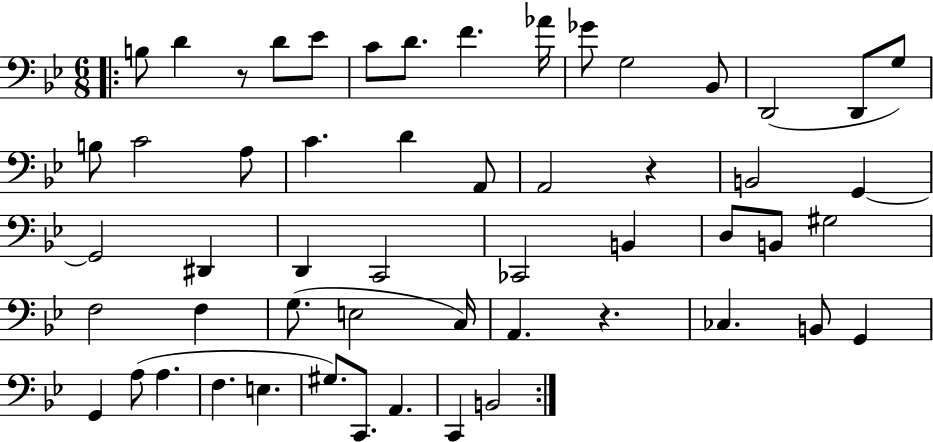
{
  \clef bass
  \numericTimeSignature
  \time 6/8
  \key bes \major
  \repeat volta 2 { \bar ".|:" b8 d'4 r8 d'8 ees'8 | c'8 d'8. f'4. aes'16 | ges'8 g2 bes,8 | d,2( d,8 g8) | \break b8 c'2 a8 | c'4. d'4 a,8 | a,2 r4 | b,2 g,4~ | \break g,2 dis,4 | d,4 c,2 | ces,2 b,4 | d8 b,8 gis2 | \break f2 f4 | g8.( e2 c16) | a,4. r4. | ces4. b,8 g,4 | \break g,4 a8( a4. | f4. e4. | gis8.) c,8. a,4. | c,4 b,2 | \break }
}